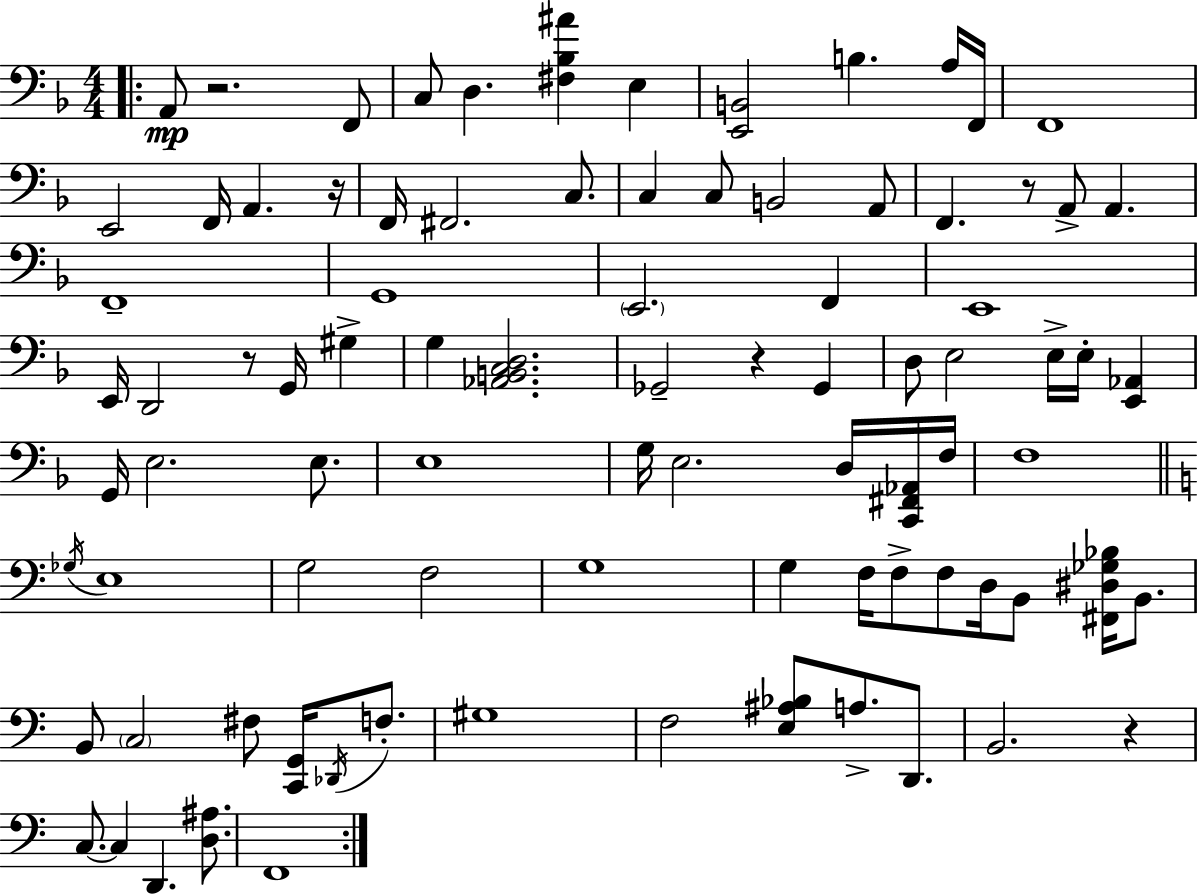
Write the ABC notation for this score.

X:1
T:
M:4/4
L:1/8
K:F clef=bass
|: !mp!A,, z6 F,, | C, D,3 [^F,B,^A]2 E,2 | [E,,=B,,]4 =B,3 A,/2 F,,/2 | F,,8 |
E,,4 F,,/2 A,,3 z/2 | F,,/2 ^F,,6 C,3/2 | C,2 C, =B,,4 A,, | F,,3 z !accent!A,, A,,3 |
!tenuto!F,,8 | G,,8 | E,,6 F,,2 | E,,8 |
E,,/2 D,,4 z G,,/2 !accent!^G,2 | G,2 [_A,,=B,,C,D,]6 | !tenuto!_G,,4 z2 _G,,2 | D, E,4 !accent!E,/2 .E,/2 [E,,_A,,]2 |
G,,/2 E,6 E,3/2 | E,8 | G,/2 E,6 D,/2 [C,,^F,,_A,,]/2 =F,/2 | F,8 ||
K:C clef=bass
{/_G,/2} E,8 | G,4 F,4 | G,8 | G,2 F,/2 !accent!F, F, D,/2 B,, [^F,,^D,_G,_B,]/2 =B,,3/2 |
B,, C,4 ^F, [C,,G,,]/2 {/_D,,/2} .=F,3/2 | ^G,8 | F,4 [E,^A,_B,] !accent!=A,3/2 D,,3/2 | B,,6 z2 |
C,3/2- C,2 D,,3 [D,^A,]3/2 | F,,8 :|